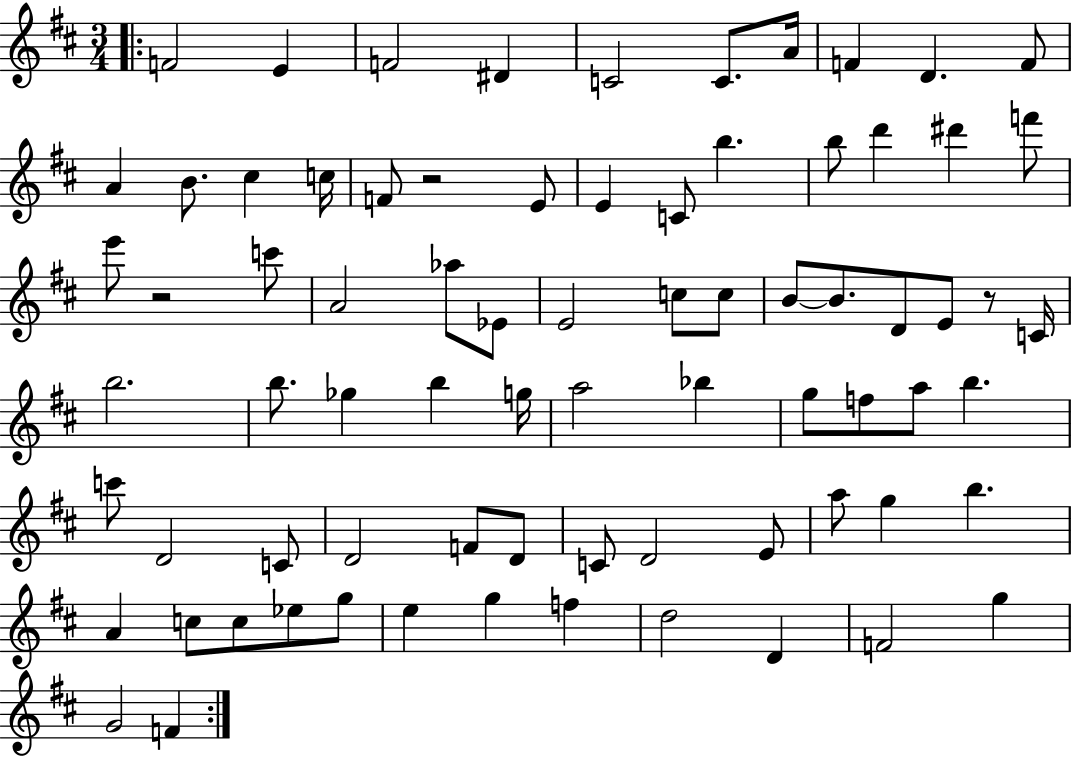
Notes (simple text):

F4/h E4/q F4/h D#4/q C4/h C4/e. A4/s F4/q D4/q. F4/e A4/q B4/e. C#5/q C5/s F4/e R/h E4/e E4/q C4/e B5/q. B5/e D6/q D#6/q F6/e E6/e R/h C6/e A4/h Ab5/e Eb4/e E4/h C5/e C5/e B4/e B4/e. D4/e E4/e R/e C4/s B5/h. B5/e. Gb5/q B5/q G5/s A5/h Bb5/q G5/e F5/e A5/e B5/q. C6/e D4/h C4/e D4/h F4/e D4/e C4/e D4/h E4/e A5/e G5/q B5/q. A4/q C5/e C5/e Eb5/e G5/e E5/q G5/q F5/q D5/h D4/q F4/h G5/q G4/h F4/q